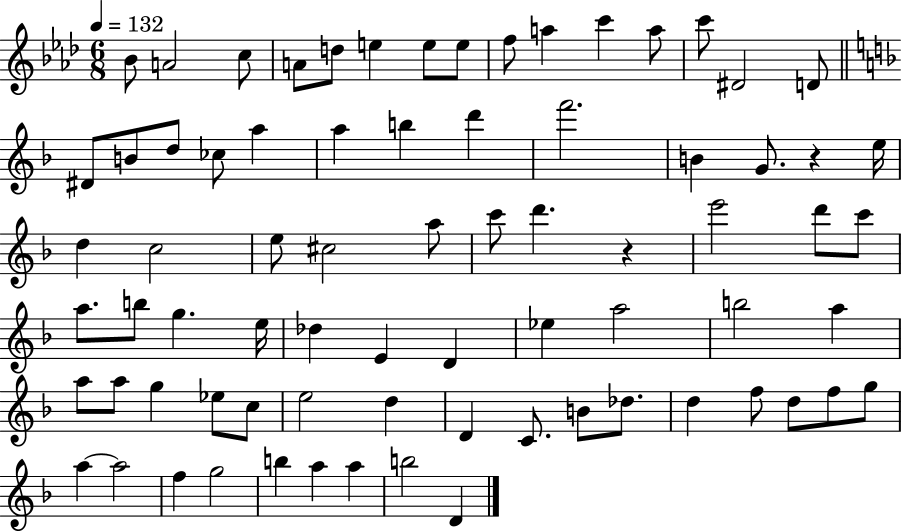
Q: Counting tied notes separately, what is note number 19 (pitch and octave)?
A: Cb5